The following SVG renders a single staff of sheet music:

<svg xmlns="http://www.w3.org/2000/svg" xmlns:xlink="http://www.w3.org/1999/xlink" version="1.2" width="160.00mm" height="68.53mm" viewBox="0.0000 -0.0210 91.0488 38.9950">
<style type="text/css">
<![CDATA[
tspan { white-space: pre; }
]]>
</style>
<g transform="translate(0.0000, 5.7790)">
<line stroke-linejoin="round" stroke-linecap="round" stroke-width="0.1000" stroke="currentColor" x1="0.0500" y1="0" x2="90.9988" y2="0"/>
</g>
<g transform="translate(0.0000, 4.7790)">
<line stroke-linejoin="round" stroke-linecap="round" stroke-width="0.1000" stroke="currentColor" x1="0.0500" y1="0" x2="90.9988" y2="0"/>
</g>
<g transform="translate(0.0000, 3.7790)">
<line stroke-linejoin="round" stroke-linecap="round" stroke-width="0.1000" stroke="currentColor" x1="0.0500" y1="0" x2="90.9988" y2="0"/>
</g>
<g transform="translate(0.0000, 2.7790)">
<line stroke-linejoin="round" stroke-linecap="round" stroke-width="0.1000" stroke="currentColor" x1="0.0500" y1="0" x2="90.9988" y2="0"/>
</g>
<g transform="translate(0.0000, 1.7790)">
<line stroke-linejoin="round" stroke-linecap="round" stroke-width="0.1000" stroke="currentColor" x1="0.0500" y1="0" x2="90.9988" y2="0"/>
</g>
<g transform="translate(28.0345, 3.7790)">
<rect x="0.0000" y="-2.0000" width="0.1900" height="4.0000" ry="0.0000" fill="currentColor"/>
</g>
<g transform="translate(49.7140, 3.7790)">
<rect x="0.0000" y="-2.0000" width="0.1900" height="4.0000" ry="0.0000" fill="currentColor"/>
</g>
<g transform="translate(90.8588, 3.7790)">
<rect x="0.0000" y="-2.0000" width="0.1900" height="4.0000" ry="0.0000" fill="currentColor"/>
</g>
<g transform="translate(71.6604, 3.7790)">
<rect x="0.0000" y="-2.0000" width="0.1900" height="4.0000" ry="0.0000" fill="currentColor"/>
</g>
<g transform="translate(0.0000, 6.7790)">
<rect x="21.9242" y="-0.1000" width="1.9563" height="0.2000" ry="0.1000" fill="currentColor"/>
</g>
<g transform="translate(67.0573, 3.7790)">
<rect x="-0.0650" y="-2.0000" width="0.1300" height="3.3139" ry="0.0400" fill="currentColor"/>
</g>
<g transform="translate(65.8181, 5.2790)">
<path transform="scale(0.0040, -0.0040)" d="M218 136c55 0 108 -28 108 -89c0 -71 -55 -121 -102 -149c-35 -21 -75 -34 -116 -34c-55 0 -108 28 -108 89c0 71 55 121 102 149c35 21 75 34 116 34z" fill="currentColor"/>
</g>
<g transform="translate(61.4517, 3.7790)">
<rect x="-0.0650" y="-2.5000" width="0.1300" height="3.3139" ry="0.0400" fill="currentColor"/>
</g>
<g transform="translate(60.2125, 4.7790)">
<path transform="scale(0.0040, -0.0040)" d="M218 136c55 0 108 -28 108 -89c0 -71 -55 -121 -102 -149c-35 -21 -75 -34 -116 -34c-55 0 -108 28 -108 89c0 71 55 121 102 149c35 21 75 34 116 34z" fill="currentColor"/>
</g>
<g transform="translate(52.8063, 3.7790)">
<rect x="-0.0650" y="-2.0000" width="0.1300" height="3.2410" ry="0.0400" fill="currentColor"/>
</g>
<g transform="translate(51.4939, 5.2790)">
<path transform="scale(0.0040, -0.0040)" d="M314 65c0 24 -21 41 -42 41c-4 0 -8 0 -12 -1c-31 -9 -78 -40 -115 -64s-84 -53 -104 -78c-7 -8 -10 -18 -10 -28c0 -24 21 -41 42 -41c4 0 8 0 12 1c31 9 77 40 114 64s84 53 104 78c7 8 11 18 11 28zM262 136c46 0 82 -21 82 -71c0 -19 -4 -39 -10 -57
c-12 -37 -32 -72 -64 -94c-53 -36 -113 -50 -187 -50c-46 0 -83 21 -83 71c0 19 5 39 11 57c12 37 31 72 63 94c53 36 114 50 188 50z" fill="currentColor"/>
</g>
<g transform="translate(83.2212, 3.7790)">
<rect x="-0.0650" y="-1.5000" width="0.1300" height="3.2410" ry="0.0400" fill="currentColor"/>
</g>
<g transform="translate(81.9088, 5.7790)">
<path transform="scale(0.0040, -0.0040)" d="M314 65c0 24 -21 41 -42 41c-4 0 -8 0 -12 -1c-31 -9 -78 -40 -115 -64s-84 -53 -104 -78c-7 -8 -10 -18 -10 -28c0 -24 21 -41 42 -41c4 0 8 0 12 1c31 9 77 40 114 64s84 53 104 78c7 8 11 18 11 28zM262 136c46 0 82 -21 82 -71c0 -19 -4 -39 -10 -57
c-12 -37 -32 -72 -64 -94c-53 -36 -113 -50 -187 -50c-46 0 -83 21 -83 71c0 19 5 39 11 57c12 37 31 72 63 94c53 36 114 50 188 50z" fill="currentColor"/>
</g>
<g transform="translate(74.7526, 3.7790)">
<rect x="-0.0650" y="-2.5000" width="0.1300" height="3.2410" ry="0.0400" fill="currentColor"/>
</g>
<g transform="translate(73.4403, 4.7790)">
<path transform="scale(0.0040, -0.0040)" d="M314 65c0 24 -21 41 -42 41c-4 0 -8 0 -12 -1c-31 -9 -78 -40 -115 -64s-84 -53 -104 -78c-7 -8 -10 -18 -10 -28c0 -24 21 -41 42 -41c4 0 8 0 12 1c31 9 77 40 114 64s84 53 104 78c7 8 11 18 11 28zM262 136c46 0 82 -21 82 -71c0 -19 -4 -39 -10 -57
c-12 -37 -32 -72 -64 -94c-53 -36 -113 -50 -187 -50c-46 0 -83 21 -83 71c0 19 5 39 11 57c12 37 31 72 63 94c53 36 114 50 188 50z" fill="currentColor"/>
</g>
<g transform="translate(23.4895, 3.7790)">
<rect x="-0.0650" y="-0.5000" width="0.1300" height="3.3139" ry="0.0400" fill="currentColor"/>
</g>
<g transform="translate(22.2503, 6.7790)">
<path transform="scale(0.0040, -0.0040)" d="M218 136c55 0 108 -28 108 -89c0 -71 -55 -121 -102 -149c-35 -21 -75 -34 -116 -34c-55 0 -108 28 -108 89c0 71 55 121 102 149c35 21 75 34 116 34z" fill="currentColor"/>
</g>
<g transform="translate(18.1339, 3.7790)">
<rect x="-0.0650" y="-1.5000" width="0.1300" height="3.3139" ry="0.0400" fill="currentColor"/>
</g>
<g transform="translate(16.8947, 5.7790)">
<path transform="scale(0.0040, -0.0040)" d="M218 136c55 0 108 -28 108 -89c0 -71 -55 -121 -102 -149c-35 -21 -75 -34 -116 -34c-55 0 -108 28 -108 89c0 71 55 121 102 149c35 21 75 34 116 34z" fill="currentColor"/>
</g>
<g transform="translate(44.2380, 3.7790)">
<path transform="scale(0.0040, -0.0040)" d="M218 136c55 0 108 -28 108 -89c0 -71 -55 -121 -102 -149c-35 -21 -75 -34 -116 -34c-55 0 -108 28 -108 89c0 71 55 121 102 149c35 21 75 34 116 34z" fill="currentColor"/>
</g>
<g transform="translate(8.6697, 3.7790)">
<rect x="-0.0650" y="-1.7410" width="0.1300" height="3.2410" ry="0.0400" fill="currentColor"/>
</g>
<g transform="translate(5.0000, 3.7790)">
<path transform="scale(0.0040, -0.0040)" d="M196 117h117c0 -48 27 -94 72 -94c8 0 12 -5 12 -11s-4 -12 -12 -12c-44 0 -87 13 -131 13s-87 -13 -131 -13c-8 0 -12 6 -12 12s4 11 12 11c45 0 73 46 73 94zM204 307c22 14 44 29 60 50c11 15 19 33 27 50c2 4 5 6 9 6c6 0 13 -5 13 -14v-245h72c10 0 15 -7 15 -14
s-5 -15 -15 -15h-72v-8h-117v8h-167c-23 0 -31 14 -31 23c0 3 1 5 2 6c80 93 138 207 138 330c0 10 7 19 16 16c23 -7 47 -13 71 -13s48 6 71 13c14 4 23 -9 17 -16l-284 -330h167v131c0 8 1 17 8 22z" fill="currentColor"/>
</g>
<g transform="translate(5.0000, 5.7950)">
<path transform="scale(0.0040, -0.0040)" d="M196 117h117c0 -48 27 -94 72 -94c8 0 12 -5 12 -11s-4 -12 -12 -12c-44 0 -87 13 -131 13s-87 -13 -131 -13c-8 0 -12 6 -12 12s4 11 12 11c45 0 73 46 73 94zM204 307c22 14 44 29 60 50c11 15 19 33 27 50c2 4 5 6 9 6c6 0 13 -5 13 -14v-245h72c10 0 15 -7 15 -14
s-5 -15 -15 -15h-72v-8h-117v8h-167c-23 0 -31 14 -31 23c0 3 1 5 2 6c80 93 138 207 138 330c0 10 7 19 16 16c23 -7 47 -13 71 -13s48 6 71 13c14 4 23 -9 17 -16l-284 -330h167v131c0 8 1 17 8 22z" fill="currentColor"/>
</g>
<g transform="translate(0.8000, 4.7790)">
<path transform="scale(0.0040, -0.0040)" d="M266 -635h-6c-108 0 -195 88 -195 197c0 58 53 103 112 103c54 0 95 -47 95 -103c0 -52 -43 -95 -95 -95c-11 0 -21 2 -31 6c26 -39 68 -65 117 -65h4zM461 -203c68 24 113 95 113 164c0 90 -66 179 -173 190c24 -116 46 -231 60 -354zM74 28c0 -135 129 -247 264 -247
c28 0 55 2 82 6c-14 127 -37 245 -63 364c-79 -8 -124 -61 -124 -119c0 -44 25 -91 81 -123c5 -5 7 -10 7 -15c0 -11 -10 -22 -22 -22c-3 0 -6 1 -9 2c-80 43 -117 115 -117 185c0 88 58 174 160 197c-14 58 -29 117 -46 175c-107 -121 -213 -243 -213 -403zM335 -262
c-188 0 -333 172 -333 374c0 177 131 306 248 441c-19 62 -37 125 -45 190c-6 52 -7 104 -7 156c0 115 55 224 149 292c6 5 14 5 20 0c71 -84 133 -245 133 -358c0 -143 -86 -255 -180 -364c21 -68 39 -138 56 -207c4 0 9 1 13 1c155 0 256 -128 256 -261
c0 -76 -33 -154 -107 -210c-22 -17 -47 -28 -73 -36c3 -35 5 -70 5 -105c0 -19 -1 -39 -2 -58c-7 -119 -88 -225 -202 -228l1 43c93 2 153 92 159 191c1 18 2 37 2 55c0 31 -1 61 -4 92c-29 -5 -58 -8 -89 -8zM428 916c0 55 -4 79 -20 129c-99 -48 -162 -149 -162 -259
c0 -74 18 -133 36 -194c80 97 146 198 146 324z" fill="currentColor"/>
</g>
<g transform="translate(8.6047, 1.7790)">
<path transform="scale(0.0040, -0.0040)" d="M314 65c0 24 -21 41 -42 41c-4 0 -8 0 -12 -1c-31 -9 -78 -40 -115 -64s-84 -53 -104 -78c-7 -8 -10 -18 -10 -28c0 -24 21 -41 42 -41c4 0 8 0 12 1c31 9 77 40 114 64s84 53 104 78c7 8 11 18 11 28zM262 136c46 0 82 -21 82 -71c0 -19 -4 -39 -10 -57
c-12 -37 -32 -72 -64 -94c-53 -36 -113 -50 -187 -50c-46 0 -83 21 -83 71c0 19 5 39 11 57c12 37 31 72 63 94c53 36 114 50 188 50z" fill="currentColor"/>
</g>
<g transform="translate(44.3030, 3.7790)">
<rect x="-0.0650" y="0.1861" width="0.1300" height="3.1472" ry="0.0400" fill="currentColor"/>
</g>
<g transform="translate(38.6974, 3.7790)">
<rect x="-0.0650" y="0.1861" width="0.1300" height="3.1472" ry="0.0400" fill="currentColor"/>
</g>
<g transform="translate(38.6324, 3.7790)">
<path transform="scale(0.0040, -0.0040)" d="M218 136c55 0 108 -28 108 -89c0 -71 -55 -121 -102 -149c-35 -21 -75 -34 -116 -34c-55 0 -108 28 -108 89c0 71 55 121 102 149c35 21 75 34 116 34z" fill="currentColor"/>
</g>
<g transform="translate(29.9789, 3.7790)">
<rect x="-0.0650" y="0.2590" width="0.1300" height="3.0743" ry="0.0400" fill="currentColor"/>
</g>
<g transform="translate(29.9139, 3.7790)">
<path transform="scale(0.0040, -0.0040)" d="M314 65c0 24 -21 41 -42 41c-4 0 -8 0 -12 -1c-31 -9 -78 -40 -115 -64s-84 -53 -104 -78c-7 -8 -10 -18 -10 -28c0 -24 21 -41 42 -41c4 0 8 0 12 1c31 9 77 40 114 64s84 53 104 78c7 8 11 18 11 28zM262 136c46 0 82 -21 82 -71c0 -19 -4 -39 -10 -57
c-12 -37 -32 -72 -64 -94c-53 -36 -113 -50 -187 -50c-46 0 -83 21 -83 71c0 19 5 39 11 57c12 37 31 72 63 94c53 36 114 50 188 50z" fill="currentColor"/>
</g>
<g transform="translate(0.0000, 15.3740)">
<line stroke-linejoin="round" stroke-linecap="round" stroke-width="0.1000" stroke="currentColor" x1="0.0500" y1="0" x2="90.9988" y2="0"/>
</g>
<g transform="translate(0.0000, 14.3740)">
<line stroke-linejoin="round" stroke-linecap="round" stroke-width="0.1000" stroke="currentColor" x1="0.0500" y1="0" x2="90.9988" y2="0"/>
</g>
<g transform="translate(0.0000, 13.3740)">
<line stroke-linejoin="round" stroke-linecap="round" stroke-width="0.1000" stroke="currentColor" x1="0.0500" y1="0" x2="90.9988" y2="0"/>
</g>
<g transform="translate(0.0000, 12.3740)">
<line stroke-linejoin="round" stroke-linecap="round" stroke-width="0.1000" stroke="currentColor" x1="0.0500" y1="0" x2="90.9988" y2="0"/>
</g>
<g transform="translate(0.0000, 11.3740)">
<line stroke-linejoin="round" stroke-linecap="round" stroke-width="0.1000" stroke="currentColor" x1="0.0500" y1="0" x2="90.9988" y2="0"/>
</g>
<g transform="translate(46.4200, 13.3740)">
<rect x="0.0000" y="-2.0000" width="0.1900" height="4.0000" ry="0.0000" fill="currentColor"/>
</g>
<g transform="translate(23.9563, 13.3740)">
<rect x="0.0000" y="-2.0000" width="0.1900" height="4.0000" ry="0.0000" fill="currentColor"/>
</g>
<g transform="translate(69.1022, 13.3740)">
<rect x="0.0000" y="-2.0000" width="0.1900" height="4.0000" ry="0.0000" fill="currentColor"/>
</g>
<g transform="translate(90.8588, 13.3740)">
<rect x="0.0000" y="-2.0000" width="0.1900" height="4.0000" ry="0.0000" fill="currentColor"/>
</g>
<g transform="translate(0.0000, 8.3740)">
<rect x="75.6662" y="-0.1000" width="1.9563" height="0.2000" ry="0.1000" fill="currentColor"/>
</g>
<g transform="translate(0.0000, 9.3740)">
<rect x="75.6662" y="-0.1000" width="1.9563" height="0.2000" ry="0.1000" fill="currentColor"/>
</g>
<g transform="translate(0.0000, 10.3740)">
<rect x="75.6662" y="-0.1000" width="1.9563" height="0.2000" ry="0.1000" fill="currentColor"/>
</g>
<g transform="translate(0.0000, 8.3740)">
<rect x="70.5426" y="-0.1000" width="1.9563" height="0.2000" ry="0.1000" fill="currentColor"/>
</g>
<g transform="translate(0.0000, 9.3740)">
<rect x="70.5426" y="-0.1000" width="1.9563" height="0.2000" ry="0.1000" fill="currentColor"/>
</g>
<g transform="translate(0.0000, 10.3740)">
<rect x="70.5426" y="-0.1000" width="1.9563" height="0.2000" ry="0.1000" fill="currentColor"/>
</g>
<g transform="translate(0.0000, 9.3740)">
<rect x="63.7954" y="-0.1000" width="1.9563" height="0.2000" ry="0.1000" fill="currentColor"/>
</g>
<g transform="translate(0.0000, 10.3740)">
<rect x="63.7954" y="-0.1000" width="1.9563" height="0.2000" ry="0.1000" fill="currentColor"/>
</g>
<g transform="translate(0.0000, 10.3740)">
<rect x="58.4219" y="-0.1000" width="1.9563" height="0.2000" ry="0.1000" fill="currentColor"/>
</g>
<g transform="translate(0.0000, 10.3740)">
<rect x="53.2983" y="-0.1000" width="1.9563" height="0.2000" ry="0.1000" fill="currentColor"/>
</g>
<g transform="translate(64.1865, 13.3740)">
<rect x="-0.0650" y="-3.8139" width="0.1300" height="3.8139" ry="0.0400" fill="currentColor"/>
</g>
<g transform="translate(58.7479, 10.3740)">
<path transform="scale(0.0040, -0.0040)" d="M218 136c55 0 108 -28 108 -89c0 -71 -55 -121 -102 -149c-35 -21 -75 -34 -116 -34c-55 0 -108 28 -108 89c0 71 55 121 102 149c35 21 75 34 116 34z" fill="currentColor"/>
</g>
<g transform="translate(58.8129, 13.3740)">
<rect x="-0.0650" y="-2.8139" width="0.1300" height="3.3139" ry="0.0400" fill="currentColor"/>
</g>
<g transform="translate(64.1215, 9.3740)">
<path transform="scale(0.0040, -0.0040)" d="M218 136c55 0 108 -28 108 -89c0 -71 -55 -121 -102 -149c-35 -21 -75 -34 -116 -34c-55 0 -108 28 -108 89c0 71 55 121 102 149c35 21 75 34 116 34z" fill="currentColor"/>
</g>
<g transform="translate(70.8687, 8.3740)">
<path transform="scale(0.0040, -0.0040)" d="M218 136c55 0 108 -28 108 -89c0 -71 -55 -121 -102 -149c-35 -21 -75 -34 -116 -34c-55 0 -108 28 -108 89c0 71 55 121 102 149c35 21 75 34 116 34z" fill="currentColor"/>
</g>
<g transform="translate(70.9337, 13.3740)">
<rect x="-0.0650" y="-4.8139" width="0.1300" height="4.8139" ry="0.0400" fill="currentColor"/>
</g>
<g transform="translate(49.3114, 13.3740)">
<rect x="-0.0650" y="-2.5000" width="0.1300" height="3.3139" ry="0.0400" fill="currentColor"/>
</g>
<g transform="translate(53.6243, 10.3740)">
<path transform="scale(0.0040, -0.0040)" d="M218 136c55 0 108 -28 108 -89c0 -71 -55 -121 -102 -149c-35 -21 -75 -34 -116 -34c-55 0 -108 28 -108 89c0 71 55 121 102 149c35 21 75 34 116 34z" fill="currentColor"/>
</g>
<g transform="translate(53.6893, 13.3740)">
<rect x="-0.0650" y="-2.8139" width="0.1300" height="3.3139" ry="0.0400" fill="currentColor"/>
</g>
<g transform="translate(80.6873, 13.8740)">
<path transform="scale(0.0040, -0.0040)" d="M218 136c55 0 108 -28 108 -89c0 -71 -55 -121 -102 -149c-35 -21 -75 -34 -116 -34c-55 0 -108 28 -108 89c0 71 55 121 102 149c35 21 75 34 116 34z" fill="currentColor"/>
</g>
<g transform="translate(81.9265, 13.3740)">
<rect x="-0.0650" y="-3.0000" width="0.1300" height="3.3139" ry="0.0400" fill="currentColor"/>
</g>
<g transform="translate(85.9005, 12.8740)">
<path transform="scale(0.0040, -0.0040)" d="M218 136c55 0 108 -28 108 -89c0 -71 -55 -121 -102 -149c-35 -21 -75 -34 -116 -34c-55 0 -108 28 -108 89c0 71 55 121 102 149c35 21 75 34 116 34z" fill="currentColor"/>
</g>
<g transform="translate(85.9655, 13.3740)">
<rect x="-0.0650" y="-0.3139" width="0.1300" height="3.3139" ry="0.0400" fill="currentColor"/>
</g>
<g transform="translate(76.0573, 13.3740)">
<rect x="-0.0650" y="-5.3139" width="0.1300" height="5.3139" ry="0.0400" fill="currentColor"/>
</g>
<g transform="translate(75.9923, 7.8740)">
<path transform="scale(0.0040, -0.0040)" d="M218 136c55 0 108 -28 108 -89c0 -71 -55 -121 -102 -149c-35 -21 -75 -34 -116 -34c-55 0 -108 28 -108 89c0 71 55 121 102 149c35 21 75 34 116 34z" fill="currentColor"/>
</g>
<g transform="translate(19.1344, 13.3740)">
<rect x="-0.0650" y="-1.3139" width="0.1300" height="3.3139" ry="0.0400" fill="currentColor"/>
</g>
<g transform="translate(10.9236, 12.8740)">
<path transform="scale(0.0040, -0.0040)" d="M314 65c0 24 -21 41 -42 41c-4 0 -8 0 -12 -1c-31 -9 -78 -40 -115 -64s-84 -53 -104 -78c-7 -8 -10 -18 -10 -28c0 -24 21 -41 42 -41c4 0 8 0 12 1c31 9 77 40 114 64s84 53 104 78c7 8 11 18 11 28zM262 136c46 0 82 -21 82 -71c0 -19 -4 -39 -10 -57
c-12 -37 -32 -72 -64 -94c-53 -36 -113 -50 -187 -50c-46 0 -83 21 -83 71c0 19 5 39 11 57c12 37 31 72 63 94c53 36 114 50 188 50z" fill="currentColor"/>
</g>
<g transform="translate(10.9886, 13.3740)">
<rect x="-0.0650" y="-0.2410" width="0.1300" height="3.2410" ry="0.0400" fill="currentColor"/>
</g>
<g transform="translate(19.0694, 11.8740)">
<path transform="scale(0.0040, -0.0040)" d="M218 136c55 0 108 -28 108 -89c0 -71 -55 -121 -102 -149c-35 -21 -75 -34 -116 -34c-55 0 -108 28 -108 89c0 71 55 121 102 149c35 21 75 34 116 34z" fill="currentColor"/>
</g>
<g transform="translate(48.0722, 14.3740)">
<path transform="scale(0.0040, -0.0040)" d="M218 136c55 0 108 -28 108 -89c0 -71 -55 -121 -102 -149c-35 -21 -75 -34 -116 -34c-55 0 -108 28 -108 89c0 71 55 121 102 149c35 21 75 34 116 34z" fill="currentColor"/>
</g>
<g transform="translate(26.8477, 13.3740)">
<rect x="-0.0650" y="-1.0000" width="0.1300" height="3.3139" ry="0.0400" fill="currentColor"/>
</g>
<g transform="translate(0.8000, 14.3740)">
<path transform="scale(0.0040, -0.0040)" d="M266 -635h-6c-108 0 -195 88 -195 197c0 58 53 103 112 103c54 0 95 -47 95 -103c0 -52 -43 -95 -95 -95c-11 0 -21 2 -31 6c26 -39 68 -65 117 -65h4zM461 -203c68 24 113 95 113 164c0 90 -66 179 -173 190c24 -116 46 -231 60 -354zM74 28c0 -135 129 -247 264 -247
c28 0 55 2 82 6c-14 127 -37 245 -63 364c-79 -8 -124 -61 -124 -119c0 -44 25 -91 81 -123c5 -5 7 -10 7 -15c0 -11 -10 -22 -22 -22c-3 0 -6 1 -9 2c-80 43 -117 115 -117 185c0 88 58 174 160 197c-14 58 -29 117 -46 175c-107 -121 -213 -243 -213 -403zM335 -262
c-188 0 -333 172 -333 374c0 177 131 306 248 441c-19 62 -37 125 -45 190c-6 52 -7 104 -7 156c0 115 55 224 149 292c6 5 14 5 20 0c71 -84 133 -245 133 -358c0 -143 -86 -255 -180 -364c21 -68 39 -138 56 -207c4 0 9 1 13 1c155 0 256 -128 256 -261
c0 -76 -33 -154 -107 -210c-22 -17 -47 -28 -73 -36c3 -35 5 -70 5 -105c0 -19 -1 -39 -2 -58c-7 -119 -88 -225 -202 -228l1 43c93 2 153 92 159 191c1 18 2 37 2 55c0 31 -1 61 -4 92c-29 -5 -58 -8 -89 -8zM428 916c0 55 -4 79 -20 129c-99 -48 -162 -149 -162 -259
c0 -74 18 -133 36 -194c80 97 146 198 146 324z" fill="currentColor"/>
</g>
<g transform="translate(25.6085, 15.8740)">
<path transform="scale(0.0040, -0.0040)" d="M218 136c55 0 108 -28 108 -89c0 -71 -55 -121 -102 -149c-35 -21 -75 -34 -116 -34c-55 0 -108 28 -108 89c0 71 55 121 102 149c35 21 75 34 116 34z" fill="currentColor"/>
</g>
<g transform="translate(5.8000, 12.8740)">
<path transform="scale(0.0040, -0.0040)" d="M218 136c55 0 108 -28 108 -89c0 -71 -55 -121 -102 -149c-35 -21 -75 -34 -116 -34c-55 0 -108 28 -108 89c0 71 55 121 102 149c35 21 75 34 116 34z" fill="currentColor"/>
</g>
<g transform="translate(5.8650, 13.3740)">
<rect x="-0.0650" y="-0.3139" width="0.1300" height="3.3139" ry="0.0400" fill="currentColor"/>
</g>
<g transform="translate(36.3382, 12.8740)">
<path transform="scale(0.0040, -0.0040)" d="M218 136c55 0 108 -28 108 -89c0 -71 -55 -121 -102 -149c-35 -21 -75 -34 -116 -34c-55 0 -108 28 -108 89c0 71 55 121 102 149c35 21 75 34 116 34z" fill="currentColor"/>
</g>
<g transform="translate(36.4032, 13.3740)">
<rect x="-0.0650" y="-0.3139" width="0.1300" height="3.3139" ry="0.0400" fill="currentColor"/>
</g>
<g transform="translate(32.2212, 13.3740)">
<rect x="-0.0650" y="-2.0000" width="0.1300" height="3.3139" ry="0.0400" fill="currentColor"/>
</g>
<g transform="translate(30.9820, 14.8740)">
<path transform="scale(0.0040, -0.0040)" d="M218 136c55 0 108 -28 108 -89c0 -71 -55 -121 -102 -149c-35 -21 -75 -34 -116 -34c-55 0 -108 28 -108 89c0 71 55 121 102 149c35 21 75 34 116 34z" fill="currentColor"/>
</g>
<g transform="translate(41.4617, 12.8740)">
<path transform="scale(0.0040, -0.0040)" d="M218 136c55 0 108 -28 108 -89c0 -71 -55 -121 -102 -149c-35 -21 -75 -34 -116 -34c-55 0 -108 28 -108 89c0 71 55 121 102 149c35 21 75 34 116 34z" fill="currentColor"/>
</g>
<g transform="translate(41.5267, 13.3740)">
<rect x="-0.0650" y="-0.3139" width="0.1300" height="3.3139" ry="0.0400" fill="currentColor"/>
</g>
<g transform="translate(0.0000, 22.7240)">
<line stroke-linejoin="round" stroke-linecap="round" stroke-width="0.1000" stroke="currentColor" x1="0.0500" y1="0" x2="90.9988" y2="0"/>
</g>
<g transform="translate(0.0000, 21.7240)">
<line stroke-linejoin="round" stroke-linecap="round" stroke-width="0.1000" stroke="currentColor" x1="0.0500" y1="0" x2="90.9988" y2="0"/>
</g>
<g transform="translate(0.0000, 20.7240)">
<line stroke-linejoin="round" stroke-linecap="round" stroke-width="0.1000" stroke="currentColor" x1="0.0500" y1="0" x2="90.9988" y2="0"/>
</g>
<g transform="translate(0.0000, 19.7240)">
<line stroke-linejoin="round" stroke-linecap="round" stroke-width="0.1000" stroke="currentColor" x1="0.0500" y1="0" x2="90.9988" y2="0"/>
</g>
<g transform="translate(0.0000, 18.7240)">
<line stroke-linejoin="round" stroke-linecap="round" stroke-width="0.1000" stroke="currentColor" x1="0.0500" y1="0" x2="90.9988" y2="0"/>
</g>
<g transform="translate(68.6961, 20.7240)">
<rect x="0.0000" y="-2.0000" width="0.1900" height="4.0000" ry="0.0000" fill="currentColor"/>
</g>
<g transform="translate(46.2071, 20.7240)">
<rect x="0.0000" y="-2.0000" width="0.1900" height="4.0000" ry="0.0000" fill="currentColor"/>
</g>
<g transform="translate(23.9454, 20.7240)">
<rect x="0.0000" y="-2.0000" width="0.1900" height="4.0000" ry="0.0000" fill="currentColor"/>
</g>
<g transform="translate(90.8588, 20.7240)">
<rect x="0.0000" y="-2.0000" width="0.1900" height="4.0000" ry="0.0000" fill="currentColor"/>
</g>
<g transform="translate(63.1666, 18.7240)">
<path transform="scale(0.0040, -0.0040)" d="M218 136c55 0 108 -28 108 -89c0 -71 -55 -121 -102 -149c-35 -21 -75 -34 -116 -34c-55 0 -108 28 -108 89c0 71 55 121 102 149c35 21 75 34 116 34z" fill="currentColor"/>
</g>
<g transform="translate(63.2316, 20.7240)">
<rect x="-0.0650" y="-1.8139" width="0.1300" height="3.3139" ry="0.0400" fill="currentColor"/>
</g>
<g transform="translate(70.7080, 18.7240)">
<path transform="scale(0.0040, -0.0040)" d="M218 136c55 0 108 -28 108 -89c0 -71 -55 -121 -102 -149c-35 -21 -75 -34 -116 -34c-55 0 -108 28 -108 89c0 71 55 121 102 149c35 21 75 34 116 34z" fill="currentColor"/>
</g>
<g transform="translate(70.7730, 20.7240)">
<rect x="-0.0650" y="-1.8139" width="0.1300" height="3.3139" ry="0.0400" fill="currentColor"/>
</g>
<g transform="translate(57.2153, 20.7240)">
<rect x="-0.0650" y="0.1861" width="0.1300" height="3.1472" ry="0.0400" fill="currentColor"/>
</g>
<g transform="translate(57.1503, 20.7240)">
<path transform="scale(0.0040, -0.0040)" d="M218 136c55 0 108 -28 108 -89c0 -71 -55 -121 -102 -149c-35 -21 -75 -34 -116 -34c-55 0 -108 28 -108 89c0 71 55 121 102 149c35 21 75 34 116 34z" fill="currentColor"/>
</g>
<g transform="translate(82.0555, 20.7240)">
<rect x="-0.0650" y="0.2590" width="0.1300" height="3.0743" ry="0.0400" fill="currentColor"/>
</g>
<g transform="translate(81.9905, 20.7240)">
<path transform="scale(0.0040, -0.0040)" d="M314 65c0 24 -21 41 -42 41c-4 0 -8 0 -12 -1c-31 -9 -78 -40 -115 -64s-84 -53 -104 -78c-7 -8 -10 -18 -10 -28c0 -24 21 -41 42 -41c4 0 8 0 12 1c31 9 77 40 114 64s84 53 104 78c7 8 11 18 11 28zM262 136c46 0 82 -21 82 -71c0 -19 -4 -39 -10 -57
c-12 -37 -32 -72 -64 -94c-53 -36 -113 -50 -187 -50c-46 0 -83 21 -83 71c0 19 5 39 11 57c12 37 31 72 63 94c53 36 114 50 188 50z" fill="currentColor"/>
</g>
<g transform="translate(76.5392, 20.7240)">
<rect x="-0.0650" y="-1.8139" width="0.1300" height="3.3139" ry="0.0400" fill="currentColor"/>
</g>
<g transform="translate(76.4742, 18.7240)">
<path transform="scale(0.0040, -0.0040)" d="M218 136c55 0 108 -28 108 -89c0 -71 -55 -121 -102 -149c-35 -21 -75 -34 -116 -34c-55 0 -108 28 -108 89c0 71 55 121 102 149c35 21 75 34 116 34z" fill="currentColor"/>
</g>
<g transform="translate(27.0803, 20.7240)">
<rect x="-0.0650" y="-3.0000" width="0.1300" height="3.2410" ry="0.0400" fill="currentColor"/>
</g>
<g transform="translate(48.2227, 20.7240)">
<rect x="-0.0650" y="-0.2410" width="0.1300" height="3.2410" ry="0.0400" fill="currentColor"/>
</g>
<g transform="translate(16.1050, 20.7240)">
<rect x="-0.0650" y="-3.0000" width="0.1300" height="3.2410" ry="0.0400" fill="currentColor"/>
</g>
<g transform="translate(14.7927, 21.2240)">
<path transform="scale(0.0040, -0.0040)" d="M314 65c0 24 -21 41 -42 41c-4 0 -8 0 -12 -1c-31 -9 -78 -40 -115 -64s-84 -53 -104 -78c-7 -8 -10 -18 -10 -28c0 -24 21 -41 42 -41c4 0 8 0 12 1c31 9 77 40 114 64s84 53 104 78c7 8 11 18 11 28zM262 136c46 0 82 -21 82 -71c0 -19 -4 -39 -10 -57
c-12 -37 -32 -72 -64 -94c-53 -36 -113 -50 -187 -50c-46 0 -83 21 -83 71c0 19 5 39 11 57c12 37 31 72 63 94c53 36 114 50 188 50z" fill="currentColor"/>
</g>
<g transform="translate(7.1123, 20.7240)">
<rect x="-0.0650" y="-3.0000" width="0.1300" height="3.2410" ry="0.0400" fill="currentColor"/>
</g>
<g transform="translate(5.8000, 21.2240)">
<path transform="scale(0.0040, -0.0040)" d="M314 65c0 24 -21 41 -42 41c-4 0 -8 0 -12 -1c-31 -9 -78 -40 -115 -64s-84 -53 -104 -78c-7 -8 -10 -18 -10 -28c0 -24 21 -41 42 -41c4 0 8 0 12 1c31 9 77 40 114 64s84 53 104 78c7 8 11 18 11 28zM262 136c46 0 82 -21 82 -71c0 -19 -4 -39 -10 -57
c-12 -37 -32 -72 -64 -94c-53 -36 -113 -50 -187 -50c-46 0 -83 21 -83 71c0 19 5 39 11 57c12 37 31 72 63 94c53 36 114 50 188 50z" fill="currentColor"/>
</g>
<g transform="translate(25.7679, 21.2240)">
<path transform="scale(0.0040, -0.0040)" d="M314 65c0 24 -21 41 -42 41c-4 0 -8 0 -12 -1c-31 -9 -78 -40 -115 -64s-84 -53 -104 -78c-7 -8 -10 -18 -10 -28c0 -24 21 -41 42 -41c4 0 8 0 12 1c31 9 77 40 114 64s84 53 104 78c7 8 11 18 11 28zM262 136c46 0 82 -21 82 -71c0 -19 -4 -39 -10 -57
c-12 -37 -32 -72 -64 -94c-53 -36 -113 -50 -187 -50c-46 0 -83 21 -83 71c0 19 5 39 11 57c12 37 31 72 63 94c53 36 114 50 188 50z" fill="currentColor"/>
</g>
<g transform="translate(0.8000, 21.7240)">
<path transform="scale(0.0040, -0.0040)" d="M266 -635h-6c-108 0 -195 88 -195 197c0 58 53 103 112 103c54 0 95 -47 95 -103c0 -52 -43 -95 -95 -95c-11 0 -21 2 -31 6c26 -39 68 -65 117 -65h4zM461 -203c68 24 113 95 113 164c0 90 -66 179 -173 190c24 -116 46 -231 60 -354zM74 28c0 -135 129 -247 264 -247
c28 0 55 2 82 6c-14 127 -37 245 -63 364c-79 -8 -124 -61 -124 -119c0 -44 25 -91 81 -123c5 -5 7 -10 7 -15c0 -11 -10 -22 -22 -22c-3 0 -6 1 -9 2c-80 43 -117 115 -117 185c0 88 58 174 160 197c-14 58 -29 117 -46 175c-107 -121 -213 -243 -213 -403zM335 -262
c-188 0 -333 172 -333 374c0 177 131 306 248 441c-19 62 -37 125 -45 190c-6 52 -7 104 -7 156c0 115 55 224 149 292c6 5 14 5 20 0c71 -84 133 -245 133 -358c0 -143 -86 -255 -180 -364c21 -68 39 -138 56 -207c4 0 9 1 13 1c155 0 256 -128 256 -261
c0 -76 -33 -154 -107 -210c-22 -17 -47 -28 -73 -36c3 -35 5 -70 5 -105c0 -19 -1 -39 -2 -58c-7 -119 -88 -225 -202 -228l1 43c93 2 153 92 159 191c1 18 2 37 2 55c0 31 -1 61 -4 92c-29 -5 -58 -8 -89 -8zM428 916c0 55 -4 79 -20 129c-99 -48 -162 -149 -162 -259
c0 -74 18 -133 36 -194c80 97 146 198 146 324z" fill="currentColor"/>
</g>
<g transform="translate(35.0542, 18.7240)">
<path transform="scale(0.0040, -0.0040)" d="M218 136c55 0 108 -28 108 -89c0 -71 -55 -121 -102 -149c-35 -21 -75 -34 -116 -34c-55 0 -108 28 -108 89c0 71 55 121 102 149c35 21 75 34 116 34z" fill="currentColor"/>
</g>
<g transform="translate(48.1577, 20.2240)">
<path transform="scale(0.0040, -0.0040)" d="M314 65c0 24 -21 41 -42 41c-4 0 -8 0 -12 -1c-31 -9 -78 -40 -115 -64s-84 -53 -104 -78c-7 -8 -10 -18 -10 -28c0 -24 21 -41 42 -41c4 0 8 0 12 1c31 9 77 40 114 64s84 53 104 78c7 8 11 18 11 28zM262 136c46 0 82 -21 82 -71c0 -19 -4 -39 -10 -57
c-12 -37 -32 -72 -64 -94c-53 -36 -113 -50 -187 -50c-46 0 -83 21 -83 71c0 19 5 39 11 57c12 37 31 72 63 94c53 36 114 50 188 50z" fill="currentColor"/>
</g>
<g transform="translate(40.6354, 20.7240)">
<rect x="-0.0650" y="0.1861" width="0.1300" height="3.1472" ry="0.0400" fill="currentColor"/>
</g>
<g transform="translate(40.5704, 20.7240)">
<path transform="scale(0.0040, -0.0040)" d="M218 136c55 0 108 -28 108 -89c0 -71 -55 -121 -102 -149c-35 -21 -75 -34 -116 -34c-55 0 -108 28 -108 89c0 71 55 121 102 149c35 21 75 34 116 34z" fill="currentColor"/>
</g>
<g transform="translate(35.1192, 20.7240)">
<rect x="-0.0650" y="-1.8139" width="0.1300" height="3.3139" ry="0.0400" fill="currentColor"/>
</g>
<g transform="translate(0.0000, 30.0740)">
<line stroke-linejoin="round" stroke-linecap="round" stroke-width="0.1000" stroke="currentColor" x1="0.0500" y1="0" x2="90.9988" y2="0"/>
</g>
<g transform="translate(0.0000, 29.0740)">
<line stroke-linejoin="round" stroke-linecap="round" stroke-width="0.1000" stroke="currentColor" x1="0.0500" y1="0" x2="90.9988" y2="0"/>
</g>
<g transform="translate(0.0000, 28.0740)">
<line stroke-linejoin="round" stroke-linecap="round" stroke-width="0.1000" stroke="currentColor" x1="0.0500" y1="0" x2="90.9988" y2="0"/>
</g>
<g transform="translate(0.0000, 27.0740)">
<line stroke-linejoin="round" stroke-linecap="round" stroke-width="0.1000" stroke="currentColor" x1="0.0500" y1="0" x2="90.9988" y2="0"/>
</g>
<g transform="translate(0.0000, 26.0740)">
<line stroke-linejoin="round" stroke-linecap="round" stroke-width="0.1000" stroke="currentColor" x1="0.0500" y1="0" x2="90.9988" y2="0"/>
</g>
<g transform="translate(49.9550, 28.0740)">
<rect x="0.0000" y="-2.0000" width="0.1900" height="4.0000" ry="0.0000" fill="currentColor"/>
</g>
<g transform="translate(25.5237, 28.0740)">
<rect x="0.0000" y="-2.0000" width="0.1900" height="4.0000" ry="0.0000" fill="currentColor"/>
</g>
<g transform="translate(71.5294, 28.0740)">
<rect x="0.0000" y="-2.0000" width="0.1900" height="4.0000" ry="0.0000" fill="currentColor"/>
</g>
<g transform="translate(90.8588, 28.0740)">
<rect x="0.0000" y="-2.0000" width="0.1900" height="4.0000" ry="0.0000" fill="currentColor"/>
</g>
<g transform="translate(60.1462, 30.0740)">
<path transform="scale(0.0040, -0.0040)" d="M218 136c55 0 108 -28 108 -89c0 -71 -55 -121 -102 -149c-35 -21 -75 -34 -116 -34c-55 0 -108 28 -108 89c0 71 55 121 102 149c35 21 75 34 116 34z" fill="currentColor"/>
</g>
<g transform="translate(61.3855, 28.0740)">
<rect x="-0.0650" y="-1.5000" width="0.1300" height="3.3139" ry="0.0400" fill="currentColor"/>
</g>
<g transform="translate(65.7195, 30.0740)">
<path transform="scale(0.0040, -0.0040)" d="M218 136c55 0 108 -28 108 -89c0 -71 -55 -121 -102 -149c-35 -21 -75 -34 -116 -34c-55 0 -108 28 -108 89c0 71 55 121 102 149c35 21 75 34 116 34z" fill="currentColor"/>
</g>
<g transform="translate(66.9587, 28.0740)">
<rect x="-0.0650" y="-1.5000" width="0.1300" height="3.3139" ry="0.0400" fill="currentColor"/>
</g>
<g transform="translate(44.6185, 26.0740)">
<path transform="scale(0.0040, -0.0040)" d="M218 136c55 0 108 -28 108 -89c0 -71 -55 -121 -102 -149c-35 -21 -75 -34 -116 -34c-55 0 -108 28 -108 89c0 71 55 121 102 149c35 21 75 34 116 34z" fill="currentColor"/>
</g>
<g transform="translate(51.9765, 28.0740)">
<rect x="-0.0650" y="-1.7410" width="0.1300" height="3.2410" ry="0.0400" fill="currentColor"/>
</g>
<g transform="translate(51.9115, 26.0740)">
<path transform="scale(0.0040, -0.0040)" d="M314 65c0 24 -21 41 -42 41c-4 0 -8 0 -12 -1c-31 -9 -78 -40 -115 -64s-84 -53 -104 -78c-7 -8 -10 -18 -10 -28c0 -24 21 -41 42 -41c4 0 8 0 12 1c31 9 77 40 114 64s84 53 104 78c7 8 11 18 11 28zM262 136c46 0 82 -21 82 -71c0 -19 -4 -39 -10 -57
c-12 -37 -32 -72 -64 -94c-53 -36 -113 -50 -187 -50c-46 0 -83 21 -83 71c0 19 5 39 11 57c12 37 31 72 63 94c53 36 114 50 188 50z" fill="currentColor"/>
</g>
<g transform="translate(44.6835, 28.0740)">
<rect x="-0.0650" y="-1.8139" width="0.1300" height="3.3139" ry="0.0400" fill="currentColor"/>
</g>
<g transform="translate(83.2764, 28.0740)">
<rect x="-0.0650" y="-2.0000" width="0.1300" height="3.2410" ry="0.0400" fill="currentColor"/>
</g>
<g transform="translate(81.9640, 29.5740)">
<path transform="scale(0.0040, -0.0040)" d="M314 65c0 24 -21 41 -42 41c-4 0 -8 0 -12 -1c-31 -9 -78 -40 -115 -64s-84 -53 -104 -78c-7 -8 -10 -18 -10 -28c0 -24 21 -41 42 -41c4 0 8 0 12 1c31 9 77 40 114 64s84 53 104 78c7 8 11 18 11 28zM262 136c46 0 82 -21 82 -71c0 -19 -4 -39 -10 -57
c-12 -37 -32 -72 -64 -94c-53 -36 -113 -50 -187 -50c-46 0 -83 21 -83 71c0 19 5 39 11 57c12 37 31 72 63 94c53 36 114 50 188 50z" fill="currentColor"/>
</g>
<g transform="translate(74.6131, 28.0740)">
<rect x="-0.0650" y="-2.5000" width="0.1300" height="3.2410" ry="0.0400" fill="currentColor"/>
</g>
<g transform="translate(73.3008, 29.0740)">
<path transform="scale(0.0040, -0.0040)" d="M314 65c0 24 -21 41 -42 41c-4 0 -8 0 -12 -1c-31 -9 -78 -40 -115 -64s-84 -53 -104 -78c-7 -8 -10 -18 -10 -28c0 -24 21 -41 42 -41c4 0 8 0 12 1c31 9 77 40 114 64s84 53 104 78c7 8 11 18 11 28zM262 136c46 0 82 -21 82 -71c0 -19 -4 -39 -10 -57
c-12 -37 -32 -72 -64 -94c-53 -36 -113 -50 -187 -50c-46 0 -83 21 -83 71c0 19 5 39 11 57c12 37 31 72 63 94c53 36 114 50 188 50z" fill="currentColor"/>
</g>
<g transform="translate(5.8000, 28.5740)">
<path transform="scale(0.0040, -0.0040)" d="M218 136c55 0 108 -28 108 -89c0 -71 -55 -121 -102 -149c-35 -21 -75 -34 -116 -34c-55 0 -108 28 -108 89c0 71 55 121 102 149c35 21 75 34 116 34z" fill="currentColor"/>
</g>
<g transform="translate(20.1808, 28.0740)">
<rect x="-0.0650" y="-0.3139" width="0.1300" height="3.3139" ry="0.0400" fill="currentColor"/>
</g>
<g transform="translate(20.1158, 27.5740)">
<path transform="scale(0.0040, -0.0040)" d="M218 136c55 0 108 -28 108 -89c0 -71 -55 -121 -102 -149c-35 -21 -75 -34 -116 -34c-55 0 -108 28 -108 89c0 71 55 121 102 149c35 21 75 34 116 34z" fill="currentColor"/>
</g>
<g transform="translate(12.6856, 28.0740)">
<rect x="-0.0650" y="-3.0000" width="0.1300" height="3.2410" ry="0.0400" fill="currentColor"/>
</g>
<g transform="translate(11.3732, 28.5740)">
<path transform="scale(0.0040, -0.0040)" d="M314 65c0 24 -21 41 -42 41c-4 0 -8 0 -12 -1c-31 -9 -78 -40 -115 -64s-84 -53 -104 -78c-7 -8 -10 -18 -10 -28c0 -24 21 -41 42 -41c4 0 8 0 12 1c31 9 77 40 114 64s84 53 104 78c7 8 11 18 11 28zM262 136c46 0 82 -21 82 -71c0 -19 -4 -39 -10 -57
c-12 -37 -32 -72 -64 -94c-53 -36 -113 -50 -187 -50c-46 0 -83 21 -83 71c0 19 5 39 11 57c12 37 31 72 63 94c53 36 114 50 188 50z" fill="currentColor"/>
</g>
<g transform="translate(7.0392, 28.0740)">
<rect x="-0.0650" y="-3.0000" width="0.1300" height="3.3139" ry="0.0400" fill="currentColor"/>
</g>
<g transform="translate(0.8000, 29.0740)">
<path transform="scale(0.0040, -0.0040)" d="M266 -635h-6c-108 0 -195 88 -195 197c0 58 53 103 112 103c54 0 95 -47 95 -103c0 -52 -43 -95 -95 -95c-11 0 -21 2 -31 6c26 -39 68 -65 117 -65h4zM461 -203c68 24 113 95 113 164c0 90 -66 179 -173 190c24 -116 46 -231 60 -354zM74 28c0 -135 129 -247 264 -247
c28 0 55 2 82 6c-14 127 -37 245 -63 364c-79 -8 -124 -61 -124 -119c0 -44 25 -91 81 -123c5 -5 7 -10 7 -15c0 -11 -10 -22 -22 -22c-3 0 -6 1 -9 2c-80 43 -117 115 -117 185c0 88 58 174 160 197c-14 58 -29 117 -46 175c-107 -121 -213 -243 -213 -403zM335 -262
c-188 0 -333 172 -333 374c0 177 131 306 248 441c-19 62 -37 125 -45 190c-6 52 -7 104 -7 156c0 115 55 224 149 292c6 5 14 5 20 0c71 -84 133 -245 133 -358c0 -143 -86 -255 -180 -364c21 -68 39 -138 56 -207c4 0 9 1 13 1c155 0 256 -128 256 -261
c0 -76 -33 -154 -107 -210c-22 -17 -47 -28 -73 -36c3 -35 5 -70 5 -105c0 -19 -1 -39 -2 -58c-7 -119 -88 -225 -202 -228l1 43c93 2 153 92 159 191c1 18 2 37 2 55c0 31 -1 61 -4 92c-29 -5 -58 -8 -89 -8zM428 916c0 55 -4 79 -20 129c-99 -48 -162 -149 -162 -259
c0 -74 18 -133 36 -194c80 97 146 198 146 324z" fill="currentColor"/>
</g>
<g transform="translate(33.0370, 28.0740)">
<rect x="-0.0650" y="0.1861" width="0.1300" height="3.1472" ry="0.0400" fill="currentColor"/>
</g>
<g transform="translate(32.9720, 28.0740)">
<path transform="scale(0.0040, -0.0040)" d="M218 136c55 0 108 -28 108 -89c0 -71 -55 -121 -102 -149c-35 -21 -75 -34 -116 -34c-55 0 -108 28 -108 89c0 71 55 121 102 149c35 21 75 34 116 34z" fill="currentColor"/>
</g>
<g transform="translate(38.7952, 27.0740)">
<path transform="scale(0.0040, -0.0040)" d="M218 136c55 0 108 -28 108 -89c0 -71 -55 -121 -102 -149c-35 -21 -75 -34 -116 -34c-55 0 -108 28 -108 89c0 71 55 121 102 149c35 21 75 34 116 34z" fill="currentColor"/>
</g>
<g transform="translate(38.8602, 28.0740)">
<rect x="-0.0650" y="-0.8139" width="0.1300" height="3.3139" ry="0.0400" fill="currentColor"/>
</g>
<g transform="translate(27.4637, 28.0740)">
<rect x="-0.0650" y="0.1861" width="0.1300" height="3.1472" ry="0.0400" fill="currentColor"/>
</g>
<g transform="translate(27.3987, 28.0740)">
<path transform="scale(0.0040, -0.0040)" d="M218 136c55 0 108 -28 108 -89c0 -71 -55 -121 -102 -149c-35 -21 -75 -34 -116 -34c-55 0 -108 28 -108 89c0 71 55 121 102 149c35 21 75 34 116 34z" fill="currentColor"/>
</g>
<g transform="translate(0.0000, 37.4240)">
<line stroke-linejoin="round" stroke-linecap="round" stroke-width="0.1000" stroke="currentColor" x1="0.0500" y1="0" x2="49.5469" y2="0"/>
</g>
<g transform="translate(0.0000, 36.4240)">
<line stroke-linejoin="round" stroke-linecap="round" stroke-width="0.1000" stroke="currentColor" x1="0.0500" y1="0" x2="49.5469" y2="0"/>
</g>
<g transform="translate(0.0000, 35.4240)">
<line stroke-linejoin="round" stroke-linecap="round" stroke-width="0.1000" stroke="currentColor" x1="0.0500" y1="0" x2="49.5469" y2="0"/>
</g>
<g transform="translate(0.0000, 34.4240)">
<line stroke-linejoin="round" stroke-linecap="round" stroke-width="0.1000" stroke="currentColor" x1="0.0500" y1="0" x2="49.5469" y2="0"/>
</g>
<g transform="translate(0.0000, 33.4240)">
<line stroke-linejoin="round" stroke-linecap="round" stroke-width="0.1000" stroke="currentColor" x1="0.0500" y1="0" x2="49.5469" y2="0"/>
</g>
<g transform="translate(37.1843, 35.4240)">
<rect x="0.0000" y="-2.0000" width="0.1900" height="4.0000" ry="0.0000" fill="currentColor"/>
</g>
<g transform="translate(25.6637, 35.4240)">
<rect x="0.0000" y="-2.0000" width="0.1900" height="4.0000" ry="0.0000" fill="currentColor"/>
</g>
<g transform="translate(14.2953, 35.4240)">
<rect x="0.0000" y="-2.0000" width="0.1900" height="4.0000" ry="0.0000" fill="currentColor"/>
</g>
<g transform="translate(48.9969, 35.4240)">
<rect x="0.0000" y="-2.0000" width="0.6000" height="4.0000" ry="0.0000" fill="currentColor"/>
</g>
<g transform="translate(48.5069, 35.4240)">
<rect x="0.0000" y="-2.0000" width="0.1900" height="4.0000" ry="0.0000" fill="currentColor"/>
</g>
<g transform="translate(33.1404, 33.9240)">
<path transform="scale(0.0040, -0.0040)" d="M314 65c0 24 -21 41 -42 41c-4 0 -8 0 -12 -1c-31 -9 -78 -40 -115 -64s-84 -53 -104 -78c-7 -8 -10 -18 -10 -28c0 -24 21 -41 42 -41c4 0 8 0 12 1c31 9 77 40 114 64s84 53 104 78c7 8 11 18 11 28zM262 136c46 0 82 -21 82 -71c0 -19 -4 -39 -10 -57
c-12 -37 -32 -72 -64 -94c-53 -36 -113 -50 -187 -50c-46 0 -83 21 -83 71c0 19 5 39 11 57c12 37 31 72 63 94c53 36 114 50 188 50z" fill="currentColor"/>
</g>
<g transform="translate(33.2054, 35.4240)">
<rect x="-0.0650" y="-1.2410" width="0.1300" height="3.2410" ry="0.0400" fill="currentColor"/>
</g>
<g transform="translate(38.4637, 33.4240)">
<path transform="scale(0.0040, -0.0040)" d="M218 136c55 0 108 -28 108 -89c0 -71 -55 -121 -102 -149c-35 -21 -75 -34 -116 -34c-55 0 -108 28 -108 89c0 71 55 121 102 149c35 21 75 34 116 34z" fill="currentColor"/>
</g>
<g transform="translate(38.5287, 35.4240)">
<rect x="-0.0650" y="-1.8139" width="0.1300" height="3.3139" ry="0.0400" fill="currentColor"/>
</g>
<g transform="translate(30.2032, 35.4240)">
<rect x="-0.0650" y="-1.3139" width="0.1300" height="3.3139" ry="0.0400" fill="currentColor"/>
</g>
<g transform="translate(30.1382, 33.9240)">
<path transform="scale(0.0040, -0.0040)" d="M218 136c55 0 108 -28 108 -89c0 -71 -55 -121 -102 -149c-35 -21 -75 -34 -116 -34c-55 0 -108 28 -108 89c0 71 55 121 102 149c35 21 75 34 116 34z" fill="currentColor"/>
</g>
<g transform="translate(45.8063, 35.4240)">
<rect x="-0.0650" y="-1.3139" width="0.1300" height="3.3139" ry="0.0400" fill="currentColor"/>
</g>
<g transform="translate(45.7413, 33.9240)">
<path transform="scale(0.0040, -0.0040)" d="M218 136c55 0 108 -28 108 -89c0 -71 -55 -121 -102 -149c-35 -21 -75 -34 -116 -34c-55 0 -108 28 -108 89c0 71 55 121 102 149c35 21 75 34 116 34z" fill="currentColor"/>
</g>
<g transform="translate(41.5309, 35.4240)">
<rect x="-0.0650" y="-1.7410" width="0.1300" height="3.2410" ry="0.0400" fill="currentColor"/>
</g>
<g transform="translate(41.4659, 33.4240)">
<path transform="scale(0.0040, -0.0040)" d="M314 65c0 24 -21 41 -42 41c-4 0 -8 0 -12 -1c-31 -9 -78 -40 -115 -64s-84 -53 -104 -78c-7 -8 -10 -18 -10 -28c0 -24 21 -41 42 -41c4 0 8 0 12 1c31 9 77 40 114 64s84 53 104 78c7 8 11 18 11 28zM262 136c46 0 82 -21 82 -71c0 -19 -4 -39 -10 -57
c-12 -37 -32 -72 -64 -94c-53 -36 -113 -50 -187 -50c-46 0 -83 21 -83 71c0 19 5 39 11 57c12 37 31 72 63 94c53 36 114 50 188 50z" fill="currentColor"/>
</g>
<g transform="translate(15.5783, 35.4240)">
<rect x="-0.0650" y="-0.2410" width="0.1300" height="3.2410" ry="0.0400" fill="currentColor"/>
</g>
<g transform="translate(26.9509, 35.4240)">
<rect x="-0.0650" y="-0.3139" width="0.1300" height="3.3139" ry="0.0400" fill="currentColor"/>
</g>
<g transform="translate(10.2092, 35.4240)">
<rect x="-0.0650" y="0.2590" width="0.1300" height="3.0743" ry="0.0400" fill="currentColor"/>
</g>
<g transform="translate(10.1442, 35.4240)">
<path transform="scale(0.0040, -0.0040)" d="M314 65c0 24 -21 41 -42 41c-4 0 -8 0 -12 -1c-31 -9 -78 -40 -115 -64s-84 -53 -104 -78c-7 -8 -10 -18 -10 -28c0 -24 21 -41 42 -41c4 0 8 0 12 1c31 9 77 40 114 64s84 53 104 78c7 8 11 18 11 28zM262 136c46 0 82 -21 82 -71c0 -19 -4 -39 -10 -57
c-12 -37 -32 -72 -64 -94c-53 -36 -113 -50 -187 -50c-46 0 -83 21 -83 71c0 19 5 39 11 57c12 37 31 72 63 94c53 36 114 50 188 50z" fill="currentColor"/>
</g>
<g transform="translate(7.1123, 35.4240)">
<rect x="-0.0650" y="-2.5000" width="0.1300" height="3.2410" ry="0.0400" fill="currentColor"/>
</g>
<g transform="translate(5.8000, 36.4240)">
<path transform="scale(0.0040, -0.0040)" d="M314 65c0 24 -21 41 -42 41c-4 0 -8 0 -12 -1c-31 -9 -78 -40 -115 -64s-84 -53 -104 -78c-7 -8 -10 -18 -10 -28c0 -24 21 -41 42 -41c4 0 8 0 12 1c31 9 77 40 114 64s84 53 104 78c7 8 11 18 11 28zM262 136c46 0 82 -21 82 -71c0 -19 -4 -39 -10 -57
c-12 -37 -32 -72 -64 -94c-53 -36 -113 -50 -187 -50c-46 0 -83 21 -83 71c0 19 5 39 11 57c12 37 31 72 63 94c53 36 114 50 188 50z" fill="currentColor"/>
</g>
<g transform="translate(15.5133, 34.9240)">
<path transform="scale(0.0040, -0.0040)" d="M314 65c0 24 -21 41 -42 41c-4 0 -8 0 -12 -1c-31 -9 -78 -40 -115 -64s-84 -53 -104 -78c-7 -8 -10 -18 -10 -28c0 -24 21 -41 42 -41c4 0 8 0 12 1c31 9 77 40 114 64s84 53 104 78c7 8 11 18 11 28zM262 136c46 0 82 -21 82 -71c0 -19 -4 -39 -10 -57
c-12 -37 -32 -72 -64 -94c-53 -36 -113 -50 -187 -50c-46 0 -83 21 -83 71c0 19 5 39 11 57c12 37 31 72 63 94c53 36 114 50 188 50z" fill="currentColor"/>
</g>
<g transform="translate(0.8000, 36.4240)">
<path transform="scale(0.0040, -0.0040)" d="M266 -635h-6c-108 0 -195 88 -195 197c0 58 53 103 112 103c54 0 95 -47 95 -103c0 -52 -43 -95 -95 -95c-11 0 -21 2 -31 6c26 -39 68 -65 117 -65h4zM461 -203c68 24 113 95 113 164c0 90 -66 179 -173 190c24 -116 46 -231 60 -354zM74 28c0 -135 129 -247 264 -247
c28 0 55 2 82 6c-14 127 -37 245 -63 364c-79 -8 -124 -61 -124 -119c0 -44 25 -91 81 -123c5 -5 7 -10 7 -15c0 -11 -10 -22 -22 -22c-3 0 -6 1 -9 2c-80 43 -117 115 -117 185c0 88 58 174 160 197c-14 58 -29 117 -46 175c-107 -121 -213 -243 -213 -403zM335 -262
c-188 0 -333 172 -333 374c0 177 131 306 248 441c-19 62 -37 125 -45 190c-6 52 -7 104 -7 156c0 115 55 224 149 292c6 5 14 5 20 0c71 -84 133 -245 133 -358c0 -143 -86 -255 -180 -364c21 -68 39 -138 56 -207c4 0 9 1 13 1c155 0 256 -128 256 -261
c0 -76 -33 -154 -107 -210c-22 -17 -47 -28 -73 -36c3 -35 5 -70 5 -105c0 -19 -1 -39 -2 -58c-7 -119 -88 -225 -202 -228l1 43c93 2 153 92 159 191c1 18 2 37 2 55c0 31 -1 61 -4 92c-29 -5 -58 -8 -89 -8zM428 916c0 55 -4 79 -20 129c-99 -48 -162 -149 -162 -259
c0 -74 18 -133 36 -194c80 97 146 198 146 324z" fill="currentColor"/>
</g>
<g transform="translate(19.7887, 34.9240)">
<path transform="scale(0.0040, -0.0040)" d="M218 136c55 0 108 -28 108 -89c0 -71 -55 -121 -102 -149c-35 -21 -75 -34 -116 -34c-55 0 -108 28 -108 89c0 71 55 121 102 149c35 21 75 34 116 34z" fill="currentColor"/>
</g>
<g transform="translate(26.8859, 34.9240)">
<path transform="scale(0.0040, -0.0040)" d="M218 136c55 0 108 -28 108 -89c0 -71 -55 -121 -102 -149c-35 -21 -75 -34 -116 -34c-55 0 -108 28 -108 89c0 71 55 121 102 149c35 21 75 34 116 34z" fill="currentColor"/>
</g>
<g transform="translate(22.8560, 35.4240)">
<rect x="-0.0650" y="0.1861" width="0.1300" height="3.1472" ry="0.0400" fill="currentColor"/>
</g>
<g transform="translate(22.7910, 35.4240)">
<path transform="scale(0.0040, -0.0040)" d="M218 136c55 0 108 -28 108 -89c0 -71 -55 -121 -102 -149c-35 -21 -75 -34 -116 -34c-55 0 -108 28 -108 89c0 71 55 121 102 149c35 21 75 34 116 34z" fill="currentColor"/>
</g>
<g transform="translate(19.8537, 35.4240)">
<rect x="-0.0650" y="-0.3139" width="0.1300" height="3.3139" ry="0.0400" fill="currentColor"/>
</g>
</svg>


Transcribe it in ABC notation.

X:1
T:
M:4/4
L:1/8
K:C
f4 E2 C2 | B4 B2 B2 | F4 G2 F2 | G4 E4 |
c2 c4 e2 | D2 F2 c2 c2 | G2 a2 a2 c'2 | e'2 f'2 A2 c2 |
A4 A4 | A4 f2 B2 | c4 B2 f2 | f2 f2 B4 |
A2 A4 c2 | B2 B2 d2 f2 | f4 E2 E2 | G4 F4 |
G4 B4 | c4 c2 B2 | c2 e2 e4 | f2 f4 e2 |]